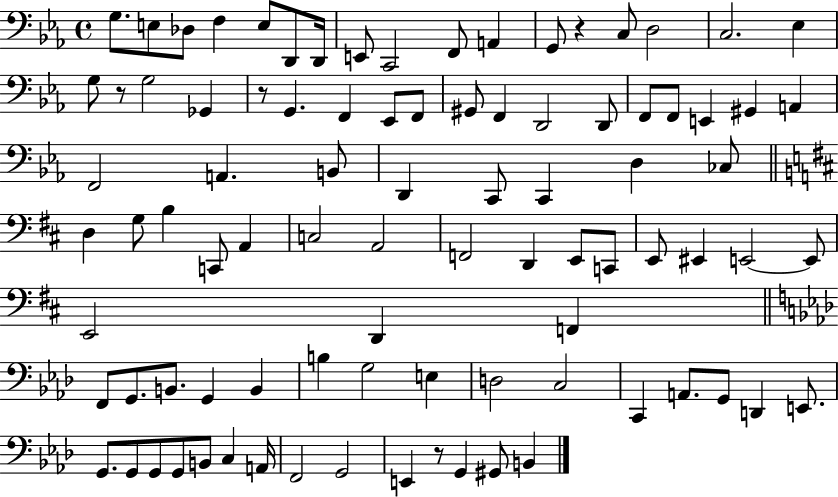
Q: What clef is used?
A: bass